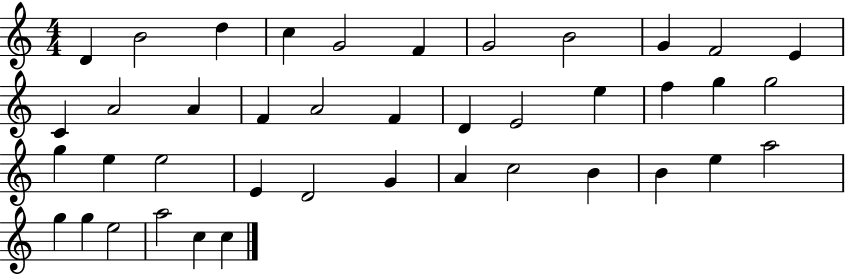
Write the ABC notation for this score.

X:1
T:
M:4/4
L:1/8
K:C
D2 B4 d2 | c2 G4 F2 | G4 B4 | G2 F4 E2 |
C2 A4 A2 | F2 A4 F2 | D2 E4 e2 | f2 g2 g4 |
g2 e2 e4 | E2 D4 G2 | A2 c4 B2 | B2 e2 a4 |
g2 g2 e4 | a4 c2 c2 |]